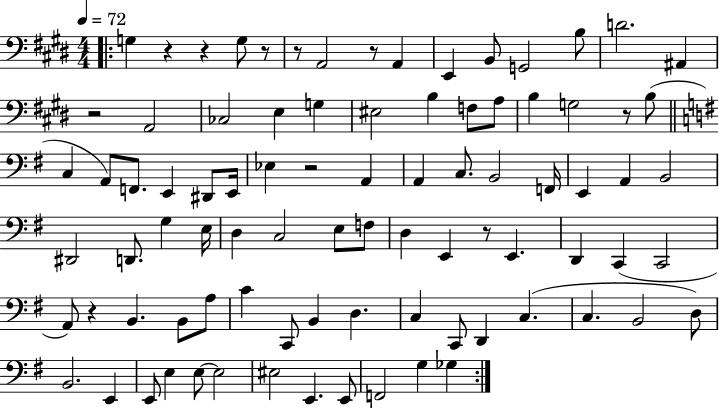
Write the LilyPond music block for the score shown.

{
  \clef bass
  \numericTimeSignature
  \time 4/4
  \key e \major
  \tempo 4 = 72
  \repeat volta 2 { \bar ".|:" g4 r4 r4 g8 r8 | r8 a,2 r8 a,4 | e,4 b,8 g,2 b8 | d'2. ais,4 | \break r2 a,2 | ces2 e4 g4 | eis2 b4 f8 a8 | b4 g2 r8 b8( | \break \bar "||" \break \key g \major c4 a,8) f,8. e,4 dis,8 e,16 | ees4 r2 a,4 | a,4 c8. b,2 f,16 | e,4 a,4 b,2 | \break dis,2 d,8. g4 e16 | d4 c2 e8 f8 | d4 e,4 r8 e,4. | d,4 c,4( c,2 | \break a,8) r4 b,4. b,8 a8 | c'4 c,8 b,4 d4. | c4 c,8 d,4 c4.( | c4. b,2 d8) | \break b,2. e,4 | e,8 e4 e8~ e2 | eis2 e,4. e,8 | f,2 g4 ges4 | \break }
}